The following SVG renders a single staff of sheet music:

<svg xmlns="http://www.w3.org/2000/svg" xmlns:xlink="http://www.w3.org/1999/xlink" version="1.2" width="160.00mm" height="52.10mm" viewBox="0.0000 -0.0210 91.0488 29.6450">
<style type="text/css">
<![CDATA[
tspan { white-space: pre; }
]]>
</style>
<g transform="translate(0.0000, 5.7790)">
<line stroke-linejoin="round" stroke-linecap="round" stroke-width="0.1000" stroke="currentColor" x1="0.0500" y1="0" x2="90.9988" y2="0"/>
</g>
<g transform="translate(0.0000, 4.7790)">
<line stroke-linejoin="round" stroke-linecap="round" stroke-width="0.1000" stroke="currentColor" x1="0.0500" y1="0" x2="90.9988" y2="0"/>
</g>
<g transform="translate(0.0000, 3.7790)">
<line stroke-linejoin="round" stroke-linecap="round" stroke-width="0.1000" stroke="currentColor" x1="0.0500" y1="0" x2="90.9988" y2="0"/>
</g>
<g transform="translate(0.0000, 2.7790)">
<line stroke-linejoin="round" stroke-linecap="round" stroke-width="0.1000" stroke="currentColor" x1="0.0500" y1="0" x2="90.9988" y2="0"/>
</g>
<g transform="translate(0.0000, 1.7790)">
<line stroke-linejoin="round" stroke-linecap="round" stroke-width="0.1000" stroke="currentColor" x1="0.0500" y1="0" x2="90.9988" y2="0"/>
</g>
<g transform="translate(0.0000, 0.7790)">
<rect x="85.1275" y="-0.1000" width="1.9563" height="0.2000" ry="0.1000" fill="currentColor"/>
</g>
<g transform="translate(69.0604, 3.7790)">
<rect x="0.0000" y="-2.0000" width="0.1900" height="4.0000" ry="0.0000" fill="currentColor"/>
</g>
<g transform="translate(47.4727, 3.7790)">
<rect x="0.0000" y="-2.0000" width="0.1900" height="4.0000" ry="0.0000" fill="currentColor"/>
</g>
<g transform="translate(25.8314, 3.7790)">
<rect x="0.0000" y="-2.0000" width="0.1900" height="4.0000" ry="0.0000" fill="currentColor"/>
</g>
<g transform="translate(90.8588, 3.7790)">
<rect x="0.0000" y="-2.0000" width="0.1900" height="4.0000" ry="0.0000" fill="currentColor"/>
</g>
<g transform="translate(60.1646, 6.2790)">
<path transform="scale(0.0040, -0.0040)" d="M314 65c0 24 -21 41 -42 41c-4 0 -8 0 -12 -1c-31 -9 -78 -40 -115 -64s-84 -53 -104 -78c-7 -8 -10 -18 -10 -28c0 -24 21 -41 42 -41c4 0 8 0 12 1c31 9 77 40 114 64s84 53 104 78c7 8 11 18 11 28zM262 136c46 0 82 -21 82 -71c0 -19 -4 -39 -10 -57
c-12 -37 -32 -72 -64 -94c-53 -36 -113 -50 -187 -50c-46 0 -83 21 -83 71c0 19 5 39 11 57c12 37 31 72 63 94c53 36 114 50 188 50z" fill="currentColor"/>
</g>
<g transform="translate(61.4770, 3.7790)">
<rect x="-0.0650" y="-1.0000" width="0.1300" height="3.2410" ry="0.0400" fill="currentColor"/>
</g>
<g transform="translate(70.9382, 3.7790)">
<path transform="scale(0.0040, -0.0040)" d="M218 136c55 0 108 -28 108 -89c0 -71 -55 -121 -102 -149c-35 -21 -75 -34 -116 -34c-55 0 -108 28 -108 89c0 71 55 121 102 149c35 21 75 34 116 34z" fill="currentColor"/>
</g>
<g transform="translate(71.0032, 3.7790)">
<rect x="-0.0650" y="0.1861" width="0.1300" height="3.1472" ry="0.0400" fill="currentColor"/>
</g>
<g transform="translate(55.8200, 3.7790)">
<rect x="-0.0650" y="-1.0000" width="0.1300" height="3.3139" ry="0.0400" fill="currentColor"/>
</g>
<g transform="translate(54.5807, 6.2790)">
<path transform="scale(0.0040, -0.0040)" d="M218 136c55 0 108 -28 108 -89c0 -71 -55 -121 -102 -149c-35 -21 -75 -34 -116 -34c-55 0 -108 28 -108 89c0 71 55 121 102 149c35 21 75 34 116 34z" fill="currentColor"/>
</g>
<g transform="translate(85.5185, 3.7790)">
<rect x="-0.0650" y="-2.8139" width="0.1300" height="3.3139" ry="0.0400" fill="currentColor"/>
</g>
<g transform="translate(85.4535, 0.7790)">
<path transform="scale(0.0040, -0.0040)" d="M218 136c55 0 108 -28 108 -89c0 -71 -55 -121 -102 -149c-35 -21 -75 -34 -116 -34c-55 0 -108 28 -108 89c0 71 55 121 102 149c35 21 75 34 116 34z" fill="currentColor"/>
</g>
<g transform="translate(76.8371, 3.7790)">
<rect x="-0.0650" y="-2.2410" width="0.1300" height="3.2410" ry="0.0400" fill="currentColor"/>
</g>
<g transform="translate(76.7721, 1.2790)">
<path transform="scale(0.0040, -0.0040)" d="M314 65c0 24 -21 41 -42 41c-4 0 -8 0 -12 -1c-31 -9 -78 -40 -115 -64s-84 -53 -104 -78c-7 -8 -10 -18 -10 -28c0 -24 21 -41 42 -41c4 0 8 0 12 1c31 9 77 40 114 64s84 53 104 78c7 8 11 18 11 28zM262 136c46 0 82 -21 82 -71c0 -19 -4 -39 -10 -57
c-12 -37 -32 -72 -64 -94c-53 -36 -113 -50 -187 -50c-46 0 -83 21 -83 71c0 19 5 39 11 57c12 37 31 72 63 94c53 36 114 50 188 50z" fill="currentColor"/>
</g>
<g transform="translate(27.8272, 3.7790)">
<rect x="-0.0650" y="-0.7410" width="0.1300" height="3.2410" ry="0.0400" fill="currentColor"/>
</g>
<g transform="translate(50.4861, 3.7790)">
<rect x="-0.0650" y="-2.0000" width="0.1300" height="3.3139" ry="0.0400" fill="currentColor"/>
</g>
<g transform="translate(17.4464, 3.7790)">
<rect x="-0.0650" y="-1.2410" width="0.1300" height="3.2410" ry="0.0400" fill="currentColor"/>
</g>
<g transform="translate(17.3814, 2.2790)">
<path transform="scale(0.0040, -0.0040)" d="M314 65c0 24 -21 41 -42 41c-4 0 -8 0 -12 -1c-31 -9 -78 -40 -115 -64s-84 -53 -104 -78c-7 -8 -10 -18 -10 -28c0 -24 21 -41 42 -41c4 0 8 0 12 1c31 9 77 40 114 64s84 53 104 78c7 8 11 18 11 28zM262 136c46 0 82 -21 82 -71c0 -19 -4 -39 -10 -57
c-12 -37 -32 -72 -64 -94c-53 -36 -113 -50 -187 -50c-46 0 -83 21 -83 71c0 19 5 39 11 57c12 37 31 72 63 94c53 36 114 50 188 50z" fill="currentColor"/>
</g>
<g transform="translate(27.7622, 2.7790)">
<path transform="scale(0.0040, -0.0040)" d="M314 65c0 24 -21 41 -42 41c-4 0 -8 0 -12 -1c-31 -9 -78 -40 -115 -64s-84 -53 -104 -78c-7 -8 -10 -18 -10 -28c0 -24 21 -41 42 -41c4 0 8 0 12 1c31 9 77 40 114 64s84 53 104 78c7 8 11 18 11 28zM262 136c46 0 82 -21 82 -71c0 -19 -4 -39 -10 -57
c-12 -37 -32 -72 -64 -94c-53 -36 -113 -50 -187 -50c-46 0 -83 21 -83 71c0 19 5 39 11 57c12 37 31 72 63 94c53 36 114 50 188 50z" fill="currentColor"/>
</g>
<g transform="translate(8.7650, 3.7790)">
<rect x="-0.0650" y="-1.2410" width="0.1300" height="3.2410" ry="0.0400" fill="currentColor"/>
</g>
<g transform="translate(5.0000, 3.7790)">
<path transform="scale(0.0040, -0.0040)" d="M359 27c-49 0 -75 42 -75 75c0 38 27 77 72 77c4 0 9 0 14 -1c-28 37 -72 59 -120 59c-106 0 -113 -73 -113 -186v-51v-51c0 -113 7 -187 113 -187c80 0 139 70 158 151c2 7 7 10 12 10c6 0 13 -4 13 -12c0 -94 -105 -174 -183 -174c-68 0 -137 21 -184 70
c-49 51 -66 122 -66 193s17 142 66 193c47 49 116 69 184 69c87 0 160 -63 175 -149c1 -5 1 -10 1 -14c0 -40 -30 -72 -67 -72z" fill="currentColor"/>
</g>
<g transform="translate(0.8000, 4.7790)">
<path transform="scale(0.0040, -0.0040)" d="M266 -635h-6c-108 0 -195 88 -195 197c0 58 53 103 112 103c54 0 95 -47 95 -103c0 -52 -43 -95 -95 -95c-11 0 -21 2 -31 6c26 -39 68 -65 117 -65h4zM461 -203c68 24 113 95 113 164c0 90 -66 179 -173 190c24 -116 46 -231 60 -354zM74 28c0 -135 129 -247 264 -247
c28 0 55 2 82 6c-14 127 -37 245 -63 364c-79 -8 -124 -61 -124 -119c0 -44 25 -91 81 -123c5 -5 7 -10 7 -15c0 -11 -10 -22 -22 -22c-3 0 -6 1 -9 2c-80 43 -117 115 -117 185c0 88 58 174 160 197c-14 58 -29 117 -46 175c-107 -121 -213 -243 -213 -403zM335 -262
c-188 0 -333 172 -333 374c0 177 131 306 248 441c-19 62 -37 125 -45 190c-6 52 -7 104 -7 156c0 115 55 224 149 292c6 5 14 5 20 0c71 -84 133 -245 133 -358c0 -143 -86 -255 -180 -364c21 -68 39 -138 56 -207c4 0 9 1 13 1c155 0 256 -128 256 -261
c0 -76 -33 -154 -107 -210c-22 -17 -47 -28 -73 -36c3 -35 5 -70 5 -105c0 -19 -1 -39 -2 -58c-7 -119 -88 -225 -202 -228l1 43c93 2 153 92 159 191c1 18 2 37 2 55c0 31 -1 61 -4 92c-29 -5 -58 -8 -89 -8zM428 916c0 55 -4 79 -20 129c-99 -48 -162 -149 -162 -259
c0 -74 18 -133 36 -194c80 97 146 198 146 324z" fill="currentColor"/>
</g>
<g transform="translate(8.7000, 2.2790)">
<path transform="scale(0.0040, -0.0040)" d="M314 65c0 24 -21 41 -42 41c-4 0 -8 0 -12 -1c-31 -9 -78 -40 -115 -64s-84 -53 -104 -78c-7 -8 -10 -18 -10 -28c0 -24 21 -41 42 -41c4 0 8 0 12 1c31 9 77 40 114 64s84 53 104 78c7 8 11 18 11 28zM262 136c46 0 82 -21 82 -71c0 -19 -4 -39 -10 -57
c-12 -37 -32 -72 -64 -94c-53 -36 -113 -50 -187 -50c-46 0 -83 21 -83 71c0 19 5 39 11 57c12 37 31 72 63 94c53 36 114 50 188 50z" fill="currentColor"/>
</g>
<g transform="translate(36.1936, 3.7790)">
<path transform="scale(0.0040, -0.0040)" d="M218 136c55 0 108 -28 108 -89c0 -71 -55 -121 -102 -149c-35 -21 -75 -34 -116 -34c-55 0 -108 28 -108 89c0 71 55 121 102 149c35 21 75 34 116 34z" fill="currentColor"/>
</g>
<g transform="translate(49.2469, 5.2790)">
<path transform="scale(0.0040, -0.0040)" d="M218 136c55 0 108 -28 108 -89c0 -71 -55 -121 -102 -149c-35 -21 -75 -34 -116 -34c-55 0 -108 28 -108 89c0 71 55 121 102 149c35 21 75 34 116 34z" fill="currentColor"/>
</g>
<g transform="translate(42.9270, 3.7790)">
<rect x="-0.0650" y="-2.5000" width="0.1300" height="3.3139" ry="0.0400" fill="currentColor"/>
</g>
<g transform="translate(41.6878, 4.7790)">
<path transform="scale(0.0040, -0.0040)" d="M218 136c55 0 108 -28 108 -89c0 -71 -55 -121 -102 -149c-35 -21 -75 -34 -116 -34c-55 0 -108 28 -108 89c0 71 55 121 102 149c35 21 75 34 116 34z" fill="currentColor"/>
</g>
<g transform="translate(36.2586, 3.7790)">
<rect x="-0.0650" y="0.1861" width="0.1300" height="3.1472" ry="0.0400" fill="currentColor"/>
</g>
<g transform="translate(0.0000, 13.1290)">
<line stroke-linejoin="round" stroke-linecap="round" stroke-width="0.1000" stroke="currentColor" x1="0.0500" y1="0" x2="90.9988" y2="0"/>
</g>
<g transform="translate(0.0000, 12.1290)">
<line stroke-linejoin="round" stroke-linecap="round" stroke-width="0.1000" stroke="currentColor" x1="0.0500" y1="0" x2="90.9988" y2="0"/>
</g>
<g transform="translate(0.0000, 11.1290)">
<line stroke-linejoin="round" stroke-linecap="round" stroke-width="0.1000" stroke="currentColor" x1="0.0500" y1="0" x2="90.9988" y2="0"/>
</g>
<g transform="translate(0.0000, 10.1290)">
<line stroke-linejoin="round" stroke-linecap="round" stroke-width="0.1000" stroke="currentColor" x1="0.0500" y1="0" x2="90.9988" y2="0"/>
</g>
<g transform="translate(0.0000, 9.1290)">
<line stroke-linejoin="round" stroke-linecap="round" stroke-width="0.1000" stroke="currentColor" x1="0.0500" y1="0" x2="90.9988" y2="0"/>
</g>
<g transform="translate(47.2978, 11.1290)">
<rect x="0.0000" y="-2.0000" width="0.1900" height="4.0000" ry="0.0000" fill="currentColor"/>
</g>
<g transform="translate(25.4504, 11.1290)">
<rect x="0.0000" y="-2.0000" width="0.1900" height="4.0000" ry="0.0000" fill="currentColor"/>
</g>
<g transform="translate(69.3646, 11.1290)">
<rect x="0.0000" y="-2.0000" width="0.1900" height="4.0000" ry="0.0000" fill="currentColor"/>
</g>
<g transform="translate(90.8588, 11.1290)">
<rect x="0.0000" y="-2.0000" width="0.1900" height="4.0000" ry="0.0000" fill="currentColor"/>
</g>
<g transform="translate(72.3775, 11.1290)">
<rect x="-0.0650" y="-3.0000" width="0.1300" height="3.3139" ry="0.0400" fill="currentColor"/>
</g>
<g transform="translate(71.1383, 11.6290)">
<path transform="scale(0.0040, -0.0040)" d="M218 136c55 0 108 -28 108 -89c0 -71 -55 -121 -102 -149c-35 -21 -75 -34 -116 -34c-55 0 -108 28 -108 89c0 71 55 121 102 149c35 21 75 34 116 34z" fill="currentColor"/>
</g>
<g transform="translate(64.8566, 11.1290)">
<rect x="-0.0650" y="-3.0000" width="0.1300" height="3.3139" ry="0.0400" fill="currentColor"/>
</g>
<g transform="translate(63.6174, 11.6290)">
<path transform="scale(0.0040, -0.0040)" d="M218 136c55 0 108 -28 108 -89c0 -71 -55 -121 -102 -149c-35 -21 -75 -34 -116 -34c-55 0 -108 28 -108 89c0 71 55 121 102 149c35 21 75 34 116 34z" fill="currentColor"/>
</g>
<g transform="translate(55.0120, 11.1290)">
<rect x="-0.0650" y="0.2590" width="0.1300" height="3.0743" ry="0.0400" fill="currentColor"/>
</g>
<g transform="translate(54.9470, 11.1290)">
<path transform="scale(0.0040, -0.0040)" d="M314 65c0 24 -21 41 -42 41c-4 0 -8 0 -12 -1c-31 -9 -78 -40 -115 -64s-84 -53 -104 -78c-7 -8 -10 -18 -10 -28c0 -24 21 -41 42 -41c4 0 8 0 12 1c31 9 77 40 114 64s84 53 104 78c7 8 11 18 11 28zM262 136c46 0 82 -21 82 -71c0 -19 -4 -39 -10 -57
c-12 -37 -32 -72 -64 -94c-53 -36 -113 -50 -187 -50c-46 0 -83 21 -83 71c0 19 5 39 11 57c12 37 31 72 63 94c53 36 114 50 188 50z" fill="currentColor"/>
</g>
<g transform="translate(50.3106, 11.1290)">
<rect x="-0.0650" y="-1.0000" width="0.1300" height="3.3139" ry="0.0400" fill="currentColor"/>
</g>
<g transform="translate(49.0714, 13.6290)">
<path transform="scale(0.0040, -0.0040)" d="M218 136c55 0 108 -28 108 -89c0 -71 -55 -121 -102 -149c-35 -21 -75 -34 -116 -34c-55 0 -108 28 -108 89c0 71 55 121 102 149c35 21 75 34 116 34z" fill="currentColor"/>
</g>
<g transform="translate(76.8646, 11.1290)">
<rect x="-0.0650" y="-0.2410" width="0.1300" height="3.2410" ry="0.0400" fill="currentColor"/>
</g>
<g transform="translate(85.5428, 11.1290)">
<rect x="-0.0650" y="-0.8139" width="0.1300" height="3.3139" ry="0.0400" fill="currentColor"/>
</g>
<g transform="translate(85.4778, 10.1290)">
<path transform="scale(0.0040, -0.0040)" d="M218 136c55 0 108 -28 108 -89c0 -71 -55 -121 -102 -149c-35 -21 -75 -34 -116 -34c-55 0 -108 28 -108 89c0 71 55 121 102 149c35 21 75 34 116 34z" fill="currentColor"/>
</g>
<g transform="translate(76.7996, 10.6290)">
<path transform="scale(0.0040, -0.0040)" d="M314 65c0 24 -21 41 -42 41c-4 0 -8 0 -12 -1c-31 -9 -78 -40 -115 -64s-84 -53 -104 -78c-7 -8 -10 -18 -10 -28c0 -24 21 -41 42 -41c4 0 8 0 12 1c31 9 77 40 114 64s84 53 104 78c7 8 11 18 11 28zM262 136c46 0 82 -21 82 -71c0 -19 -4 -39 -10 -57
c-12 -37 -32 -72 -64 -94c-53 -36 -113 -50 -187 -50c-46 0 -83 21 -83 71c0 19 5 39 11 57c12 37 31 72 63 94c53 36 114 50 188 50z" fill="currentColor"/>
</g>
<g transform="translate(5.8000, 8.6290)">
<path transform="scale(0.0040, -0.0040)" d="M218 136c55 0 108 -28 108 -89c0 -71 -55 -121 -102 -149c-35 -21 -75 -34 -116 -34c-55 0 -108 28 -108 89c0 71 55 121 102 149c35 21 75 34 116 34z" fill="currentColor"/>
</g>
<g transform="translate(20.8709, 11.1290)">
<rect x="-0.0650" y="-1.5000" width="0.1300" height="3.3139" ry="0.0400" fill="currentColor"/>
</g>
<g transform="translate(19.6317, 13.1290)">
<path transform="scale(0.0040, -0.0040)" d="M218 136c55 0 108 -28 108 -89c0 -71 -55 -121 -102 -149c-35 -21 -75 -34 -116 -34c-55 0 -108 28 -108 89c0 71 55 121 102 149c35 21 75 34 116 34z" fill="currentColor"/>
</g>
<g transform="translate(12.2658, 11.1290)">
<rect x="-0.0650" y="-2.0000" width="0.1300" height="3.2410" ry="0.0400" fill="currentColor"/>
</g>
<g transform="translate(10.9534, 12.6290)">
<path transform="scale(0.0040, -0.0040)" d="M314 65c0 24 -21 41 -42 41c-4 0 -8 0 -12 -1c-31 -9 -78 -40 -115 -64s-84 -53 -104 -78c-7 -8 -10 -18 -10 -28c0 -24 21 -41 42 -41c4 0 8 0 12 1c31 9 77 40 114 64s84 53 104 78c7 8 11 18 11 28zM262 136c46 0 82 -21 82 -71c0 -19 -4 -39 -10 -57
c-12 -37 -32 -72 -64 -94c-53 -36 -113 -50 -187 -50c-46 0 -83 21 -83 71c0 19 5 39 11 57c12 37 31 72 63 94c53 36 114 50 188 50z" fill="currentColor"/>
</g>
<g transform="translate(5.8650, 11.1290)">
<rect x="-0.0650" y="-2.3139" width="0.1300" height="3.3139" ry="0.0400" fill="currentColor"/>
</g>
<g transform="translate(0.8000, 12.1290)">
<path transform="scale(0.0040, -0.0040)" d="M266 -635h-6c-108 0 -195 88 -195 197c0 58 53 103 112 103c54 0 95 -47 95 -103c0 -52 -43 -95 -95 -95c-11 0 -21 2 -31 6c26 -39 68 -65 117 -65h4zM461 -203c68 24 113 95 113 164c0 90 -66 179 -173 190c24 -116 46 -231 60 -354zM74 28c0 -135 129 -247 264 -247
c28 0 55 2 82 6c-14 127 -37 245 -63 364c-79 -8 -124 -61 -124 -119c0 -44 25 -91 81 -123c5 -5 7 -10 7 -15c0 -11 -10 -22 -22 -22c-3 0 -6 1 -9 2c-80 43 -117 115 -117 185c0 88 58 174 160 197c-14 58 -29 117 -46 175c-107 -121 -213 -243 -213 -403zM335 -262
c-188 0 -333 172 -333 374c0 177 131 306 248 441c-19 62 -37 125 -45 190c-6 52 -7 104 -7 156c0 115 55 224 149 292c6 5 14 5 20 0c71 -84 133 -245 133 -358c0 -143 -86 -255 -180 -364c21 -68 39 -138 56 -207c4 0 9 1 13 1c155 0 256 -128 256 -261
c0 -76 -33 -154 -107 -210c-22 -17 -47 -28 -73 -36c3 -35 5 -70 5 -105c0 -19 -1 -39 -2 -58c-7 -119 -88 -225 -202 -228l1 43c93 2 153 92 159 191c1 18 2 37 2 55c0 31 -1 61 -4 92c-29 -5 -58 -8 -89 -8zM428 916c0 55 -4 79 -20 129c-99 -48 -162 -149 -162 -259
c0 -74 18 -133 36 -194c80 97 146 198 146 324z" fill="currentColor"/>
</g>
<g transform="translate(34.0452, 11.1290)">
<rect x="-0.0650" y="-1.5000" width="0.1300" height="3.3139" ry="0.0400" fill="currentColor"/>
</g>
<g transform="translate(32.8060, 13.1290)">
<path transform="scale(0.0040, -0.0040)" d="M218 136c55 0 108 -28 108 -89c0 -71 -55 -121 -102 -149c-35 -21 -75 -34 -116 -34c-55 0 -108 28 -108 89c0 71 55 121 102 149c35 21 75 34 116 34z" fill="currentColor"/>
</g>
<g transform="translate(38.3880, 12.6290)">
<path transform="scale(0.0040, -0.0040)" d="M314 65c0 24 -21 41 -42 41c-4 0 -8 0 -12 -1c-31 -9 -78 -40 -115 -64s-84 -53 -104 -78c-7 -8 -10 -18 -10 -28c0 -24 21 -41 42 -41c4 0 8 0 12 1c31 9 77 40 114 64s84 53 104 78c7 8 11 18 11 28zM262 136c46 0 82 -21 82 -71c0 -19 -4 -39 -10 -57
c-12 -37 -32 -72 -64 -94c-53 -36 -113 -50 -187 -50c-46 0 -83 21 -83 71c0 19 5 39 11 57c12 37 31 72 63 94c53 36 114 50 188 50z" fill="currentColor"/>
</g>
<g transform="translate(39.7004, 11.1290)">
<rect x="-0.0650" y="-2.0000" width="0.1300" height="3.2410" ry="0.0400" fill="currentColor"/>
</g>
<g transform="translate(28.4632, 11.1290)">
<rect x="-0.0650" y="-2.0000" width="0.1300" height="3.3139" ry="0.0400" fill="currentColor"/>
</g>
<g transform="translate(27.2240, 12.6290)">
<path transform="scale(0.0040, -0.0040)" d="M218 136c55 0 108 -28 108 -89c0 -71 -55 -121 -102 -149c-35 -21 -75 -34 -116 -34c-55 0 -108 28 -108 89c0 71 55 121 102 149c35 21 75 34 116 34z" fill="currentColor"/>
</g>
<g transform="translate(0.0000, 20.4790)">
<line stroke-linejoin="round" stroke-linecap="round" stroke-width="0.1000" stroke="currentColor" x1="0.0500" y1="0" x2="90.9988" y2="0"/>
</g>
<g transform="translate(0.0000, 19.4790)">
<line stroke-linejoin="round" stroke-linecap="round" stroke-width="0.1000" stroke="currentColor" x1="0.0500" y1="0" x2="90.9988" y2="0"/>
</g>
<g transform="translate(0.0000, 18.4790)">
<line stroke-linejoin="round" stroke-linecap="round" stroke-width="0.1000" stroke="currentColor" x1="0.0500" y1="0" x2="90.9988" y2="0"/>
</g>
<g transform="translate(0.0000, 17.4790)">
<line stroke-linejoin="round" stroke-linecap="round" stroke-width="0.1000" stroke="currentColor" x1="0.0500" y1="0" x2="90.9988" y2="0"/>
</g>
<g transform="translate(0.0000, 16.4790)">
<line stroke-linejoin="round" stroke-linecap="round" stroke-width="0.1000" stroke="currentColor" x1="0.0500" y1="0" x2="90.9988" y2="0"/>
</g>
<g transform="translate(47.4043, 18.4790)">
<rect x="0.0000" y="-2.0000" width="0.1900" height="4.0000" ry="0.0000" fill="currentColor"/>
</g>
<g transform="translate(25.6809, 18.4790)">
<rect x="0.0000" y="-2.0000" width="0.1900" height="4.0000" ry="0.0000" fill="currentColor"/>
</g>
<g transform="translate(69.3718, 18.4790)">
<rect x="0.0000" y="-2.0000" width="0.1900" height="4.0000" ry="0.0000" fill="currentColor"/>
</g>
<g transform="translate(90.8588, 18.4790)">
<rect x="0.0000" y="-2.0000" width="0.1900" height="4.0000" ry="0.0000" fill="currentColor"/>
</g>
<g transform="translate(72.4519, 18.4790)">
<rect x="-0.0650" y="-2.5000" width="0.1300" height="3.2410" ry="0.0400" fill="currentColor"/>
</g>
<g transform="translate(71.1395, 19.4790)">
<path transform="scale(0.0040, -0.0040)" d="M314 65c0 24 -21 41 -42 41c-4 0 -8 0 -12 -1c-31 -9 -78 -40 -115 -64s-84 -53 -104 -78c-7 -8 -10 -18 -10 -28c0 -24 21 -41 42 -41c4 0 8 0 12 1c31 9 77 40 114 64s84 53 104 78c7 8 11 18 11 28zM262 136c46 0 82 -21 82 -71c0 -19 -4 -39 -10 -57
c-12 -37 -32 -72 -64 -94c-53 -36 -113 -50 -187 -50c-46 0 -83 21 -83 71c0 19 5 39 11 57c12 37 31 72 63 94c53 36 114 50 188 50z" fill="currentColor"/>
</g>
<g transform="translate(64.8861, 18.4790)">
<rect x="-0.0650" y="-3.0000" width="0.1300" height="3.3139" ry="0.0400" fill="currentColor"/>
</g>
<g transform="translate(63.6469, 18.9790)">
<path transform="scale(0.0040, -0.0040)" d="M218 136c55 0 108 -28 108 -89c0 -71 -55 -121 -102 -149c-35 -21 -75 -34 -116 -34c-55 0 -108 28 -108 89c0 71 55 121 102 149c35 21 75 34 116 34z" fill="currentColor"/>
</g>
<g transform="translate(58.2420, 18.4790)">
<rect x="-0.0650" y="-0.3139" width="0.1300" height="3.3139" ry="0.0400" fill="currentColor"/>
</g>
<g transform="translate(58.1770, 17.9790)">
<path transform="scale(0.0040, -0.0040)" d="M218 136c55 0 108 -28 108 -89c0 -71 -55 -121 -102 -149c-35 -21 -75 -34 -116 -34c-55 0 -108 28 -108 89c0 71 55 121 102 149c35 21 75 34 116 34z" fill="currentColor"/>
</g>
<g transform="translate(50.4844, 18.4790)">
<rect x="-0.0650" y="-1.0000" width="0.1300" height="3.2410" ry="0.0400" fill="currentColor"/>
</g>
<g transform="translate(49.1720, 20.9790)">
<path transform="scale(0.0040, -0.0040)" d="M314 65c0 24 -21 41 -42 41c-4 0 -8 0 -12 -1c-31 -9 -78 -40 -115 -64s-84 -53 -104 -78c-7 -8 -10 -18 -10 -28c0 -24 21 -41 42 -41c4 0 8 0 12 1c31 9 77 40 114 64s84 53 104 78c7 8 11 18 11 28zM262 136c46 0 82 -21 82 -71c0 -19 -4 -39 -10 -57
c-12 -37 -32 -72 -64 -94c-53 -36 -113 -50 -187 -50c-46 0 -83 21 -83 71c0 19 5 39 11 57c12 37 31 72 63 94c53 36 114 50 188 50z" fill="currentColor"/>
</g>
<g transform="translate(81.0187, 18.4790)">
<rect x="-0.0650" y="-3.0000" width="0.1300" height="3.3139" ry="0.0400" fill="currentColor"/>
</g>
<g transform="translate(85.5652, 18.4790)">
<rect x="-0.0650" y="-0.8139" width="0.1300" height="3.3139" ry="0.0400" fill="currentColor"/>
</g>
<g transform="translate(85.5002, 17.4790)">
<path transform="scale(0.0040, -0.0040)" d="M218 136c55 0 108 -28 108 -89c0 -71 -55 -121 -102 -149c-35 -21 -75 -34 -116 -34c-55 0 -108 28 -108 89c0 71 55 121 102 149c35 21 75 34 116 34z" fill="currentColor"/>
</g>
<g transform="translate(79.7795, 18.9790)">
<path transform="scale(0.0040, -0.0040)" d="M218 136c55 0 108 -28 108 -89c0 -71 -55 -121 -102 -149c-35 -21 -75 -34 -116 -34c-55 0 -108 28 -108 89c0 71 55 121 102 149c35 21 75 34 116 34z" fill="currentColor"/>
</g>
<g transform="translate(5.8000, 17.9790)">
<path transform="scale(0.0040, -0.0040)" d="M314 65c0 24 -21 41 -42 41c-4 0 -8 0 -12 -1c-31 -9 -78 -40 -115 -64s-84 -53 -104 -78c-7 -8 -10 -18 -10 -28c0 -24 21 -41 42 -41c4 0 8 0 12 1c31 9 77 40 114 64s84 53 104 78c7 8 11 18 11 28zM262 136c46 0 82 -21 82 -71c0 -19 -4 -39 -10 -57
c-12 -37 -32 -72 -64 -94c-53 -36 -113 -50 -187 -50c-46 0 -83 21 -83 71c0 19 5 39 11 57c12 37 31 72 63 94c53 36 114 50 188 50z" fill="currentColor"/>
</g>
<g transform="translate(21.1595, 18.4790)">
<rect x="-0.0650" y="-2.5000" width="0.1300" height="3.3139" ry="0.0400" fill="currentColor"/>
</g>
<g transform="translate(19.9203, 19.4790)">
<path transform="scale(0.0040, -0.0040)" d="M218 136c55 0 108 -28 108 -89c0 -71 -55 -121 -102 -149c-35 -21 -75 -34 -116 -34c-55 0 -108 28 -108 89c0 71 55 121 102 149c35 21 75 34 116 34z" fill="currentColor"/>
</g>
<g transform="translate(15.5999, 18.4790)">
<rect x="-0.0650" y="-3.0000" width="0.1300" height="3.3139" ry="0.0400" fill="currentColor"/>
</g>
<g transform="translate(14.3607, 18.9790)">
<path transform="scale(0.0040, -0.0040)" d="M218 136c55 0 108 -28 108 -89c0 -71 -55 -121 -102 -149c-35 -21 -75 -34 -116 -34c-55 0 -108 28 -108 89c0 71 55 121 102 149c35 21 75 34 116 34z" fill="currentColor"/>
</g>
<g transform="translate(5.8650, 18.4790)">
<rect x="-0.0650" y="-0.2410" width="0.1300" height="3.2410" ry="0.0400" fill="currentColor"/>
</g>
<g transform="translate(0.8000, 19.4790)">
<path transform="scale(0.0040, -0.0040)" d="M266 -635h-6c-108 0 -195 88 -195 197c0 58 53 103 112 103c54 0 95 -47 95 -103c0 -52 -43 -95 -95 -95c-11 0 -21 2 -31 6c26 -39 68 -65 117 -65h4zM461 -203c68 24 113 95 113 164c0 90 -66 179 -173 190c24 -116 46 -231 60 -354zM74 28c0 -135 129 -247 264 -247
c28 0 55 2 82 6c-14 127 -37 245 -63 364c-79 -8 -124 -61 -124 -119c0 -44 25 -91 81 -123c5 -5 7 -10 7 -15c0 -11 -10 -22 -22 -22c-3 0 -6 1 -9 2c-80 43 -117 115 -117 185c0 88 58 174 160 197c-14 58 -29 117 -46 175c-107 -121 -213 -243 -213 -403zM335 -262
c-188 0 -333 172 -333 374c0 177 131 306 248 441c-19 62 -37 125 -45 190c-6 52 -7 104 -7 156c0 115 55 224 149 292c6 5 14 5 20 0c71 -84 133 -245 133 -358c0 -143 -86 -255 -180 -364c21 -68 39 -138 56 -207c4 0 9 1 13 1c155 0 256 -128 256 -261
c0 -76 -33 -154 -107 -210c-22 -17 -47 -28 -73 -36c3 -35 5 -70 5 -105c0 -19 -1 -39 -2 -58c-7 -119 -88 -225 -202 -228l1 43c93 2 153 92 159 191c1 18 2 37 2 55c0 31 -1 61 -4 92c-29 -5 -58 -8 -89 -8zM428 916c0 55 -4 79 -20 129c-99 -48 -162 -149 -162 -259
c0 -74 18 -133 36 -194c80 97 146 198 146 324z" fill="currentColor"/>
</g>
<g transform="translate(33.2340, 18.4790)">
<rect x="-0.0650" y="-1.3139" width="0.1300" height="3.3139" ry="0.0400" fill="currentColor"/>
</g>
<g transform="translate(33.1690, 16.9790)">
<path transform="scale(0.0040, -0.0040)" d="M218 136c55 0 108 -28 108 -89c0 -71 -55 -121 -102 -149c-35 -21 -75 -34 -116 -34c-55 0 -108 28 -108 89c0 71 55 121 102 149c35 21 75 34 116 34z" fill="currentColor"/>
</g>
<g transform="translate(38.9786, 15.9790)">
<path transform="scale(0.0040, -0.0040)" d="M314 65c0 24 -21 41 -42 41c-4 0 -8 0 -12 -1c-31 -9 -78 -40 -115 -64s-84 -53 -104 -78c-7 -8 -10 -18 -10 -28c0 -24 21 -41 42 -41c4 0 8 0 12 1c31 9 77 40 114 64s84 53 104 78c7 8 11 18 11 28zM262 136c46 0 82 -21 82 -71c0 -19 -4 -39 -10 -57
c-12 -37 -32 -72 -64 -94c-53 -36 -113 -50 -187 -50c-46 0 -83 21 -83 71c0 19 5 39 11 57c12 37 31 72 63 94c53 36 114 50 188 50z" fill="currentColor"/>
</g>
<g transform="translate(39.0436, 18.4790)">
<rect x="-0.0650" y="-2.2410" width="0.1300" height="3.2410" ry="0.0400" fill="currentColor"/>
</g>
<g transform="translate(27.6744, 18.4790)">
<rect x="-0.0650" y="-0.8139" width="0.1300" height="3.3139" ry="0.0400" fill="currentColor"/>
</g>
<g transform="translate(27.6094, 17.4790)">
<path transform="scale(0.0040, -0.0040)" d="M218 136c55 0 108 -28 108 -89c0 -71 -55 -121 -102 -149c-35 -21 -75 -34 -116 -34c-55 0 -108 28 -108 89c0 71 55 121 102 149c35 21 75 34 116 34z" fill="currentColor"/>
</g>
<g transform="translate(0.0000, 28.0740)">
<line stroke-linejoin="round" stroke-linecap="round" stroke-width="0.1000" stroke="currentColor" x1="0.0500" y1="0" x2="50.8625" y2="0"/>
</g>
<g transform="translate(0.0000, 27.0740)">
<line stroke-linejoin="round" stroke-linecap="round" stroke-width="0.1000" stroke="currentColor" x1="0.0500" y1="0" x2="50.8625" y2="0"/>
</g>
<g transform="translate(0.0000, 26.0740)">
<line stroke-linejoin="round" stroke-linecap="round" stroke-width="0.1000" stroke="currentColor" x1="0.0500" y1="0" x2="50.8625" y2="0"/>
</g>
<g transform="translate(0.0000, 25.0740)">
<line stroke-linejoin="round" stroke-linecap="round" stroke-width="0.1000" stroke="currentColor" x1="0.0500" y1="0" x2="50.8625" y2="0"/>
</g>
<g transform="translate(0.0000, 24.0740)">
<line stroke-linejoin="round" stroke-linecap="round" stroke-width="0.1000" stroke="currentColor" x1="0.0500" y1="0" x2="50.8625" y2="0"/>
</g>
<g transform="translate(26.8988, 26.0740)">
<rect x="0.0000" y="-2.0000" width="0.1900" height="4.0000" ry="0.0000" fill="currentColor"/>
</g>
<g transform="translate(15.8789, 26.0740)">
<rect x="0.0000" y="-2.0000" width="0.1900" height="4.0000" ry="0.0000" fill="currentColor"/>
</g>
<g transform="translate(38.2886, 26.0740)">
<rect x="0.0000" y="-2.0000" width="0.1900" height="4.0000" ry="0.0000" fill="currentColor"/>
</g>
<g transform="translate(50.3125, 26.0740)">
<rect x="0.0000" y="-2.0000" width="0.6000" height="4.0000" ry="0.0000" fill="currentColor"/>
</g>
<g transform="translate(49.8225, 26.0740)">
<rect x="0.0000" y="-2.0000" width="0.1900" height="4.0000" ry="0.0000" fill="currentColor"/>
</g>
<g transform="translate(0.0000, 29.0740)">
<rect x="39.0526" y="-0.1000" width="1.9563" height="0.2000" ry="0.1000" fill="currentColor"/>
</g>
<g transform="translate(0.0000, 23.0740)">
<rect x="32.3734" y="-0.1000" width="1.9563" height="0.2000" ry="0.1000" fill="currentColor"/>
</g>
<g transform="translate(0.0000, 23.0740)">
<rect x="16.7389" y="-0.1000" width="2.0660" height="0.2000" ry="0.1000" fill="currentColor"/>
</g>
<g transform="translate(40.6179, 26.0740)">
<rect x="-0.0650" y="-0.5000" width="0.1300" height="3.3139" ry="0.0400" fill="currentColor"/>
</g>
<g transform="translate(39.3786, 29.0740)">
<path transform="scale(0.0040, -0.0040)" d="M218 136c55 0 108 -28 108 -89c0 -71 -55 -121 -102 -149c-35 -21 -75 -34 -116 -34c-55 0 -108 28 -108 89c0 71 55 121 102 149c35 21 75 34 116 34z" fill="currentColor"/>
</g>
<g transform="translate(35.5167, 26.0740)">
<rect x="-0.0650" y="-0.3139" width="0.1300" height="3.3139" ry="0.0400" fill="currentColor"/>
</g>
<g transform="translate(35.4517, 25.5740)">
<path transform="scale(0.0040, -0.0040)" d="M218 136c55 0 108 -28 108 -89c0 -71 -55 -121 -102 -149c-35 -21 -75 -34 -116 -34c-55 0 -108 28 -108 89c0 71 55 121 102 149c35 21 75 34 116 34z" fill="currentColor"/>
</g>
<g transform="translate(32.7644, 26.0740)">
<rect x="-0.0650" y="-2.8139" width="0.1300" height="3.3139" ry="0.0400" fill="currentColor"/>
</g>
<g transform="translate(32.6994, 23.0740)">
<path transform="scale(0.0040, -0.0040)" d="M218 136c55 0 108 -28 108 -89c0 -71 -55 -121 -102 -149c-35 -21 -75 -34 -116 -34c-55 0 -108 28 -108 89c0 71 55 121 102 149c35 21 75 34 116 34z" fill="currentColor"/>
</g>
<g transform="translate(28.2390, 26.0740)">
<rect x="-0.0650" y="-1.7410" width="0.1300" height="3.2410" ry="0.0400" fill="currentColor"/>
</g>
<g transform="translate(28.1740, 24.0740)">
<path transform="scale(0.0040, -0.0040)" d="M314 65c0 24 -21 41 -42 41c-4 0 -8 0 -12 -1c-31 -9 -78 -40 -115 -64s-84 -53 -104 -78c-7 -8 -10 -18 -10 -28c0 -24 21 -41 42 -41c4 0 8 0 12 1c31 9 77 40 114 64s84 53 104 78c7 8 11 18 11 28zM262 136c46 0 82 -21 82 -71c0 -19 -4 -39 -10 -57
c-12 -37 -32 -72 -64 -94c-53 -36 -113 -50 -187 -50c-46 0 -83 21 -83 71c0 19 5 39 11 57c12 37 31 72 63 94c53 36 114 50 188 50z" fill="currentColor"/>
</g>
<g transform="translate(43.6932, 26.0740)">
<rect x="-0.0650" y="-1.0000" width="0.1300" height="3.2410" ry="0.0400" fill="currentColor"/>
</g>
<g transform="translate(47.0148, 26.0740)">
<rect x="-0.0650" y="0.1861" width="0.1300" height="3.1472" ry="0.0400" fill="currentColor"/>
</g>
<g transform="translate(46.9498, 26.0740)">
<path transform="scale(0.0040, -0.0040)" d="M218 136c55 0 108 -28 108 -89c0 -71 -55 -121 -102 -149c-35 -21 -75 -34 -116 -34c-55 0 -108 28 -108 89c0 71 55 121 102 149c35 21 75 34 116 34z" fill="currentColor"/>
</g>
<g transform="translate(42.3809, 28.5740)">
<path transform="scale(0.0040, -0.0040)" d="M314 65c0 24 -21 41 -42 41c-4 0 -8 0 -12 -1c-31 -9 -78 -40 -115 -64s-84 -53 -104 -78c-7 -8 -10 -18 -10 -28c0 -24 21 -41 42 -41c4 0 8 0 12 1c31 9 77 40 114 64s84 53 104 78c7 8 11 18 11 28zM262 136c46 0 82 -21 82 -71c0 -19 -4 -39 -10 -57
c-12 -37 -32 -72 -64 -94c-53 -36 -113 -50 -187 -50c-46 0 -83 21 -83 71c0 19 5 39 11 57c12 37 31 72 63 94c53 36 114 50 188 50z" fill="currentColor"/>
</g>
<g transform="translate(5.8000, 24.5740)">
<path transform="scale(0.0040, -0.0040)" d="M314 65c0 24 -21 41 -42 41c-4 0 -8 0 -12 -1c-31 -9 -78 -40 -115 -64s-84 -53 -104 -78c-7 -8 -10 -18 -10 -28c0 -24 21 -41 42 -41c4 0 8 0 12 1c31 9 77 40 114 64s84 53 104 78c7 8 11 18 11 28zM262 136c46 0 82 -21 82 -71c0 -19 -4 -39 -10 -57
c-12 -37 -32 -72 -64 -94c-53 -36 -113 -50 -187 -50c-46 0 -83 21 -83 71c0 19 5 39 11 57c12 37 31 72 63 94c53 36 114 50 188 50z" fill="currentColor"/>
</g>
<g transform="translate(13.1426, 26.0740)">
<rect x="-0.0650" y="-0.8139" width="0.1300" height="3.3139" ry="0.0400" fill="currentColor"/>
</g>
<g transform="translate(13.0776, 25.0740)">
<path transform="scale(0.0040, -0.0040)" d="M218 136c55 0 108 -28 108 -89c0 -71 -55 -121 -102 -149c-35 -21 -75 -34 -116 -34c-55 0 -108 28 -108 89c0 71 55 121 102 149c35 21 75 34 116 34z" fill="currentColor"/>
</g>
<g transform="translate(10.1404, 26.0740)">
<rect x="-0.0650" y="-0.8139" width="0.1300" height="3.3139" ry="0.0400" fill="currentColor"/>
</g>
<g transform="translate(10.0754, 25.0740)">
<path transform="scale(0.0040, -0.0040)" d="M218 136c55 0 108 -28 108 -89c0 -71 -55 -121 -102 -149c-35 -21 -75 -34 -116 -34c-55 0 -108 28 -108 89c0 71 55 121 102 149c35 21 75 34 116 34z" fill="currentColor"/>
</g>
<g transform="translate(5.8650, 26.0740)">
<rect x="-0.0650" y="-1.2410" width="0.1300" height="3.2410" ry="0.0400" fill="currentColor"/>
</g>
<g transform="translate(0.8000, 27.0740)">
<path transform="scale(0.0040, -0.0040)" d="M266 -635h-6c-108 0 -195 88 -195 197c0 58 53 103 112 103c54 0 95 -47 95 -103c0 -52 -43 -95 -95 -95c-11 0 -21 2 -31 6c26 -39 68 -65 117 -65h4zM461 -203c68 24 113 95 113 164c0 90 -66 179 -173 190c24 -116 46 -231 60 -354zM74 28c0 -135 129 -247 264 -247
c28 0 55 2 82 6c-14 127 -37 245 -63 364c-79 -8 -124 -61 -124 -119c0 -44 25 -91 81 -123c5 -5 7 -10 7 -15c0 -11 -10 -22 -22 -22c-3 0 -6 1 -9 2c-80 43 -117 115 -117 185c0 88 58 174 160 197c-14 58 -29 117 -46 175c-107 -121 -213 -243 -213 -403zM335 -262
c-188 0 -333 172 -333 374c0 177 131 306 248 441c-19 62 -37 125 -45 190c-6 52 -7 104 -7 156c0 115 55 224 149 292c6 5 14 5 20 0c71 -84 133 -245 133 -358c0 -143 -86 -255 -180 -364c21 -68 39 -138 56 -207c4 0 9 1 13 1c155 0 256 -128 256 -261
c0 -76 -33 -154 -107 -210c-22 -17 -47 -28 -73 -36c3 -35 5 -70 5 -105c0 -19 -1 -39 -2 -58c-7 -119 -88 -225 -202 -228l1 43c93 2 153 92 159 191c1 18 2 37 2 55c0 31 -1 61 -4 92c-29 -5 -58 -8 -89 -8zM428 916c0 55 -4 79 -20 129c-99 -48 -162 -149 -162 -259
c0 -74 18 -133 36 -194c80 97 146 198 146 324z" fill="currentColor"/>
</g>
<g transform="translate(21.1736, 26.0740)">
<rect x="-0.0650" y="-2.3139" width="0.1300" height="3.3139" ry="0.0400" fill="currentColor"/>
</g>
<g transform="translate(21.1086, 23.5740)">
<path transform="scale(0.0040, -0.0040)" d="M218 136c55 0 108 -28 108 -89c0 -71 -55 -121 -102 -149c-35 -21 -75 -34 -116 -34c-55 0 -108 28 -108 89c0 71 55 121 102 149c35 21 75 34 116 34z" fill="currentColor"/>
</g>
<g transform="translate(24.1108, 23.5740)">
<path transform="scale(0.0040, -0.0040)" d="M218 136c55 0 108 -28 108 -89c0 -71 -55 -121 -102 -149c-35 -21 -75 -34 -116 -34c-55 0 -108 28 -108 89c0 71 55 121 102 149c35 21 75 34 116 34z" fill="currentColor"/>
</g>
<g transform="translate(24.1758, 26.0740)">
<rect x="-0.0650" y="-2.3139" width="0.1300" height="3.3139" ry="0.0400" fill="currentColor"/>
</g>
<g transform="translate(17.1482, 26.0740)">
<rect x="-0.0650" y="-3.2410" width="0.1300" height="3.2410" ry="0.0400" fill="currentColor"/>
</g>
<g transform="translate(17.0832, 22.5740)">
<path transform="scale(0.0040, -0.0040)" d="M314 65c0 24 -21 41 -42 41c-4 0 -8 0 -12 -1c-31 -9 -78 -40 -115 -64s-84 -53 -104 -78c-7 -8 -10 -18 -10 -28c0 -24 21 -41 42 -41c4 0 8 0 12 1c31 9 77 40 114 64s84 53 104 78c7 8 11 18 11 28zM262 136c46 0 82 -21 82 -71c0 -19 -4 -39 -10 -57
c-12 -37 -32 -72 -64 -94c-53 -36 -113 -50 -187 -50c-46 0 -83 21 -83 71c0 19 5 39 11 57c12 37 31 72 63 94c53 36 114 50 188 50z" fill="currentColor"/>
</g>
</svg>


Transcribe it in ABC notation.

X:1
T:
M:C
L:1/8
K:C
e4 e4 | d4 B2 G2 | F2 D2 D4 | B2 g4 a2 |
g2 F4 E2 | F2 E2 F4 | D2 B4 A2 | A2 c4 d2 |
c4 A2 G2 | d2 e2 g4 | D4 c2 A2 | G4 A2 d2 |
e4 d2 d2 | b4 g2 g2 | f4 a2 c2 | C2 D4 B2 |]